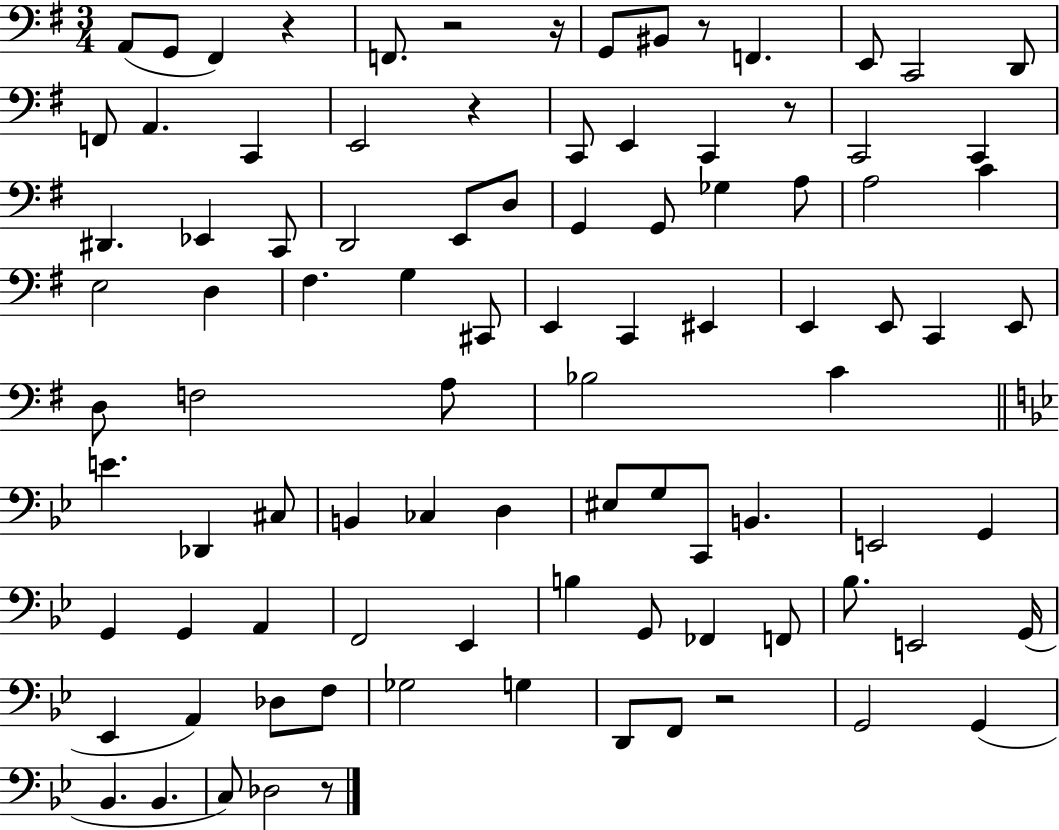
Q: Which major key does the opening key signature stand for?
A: G major